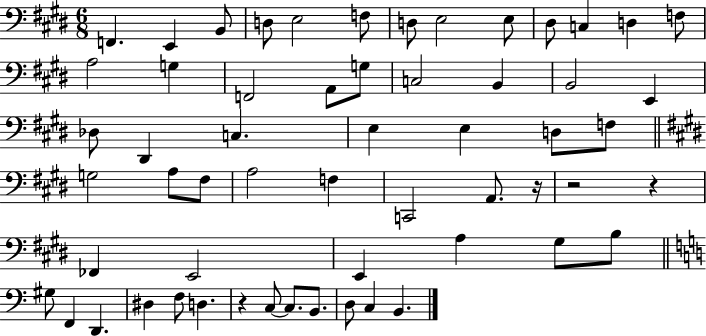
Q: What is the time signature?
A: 6/8